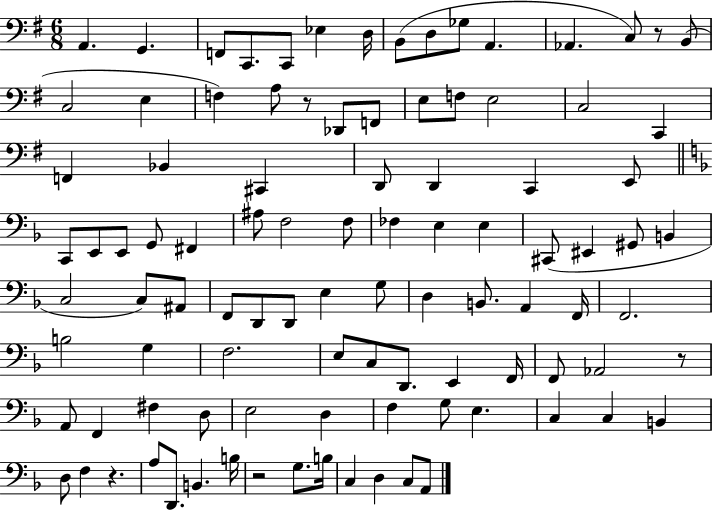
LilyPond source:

{
  \clef bass
  \numericTimeSignature
  \time 6/8
  \key g \major
  a,4. g,4. | f,8 c,8. c,8 ees4 d16 | b,8( d8 ges8 a,4. | aes,4. c8) r8 b,8( | \break c2 e4 | f4) a8 r8 des,8 f,8 | e8 f8 e2 | c2 c,4 | \break f,4 bes,4 cis,4 | d,8 d,4 c,4 e,8 | \bar "||" \break \key d \minor c,8 e,8 e,8 g,8 fis,4 | ais8 f2 f8 | fes4 e4 e4 | cis,8( eis,4 gis,8 b,4 | \break c2 c8) ais,8 | f,8 d,8 d,8 e4 g8 | d4 b,8. a,4 f,16 | f,2. | \break b2 g4 | f2. | e8 c8 d,8. e,4 f,16 | f,8 aes,2 r8 | \break a,8 f,4 fis4 d8 | e2 d4 | f4 g8 e4. | c4 c4 b,4 | \break d8 f4 r4. | a8 d,8. b,4. b16 | r2 g8. b16 | c4 d4 c8 a,8 | \break \bar "|."
}